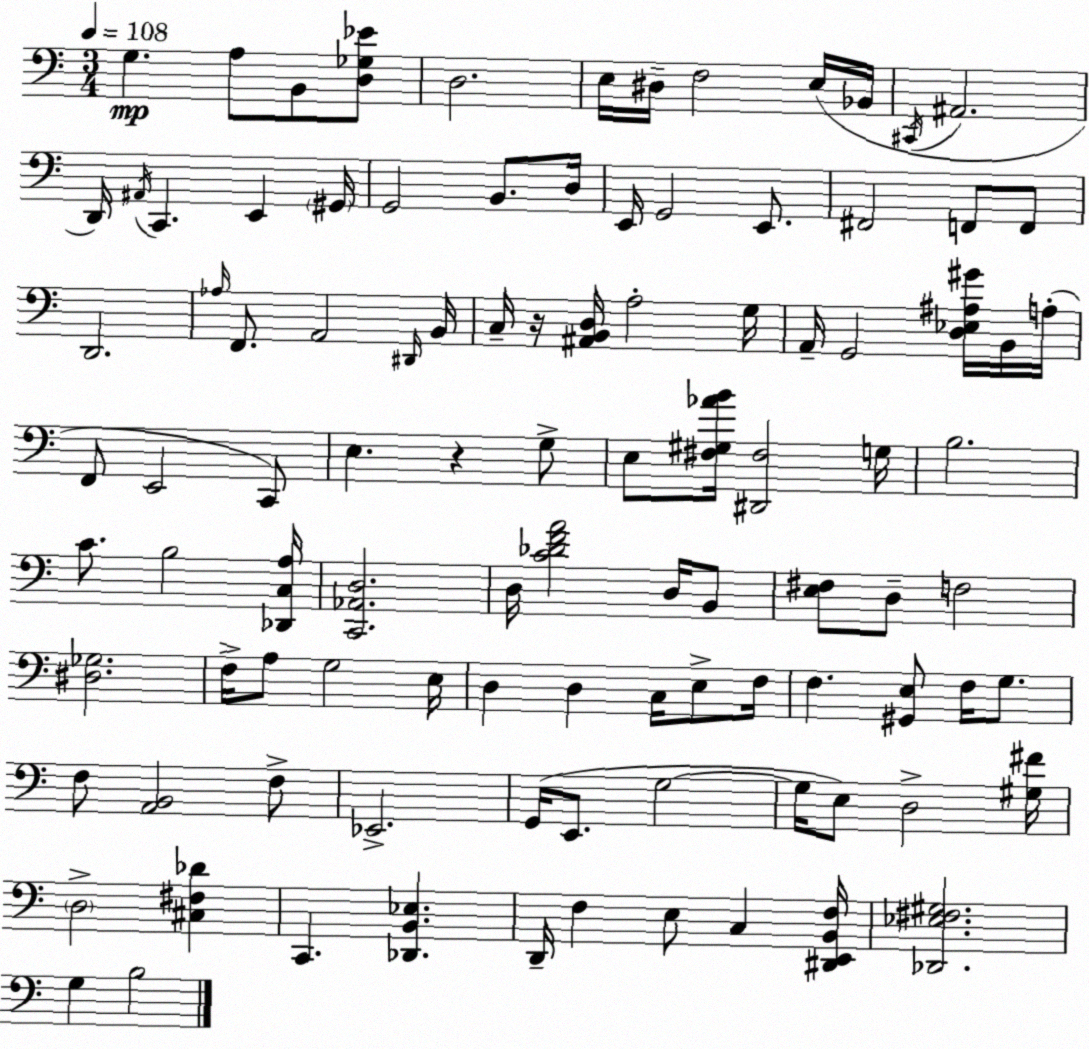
X:1
T:
M:3/4
L:1/8
Q:1/4=108
K:Am clef=bass
!mp!G,3 A, B,, [D,_G,_E] | D,6 | E,/2 !tenuto!^D,/2 F,4 (E,/2 _B,,/2 | {/^C,,/2} ^A,,6 |
D,,/2) {/^A,,/2} C,,3 E,,2 ^G,,/2 | G,,4 B,,3/2 D,/2 | E,,/2 G,,4 E,,3/2 | ^F,,4 =F,, =F,, |
D,,6 | {_A,/2} F,,3/2 =A,,4 {^D,,/2} B,,/2 | !tenuto!C,/2 z/2 [^A,,B,,D,]/2 .=A,4 G,/2 | !tenuto!A,,/2 G,,4 [D,_E,^A,^G]/2 B,,/2 (.=A,/2 |
F,, E,,4 C,,) | E,3 z2 !accent!G, | E, [^F,^G,_AB]/2 [^D,,^F,]4 =G,/2 | B,6 |
C3/2 B,4 [_D,,C,A,]/2 | [C,,_A,,D,]6 | D,/2 [C_DFA]4 =D,/2 B,, | [E,^F,] !tenuto!D, =F,4 |
[^D,_G,]6 | !accent!F,/2 A, G,4 E,/2 | D,2 D,2 C,/2 !accent!E, F,/2 | F,3 [^G,,E,] F,/2 =G,3/2 |
F, [A,,B,,]4 !accent!F, | !accent!_E,,6 | (G,,/2 E,,3/2 G,4- | G,/2 E,) !accent!D,4 [^G,^F]/2 |
!accent!D,4 [^C,^F,_D]2 | C,,3 [_D,,B,,_E,]3 | !tenuto!D,,/2 F,2 E, C,2 [^D,,E,,B,,F,]/2 | [_D,,_E,^F,^G,]6 |
G,2 B,4 |]